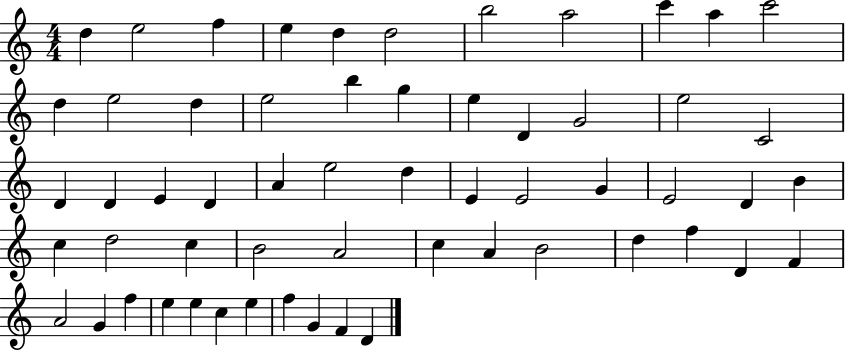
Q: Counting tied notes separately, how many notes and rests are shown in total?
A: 58